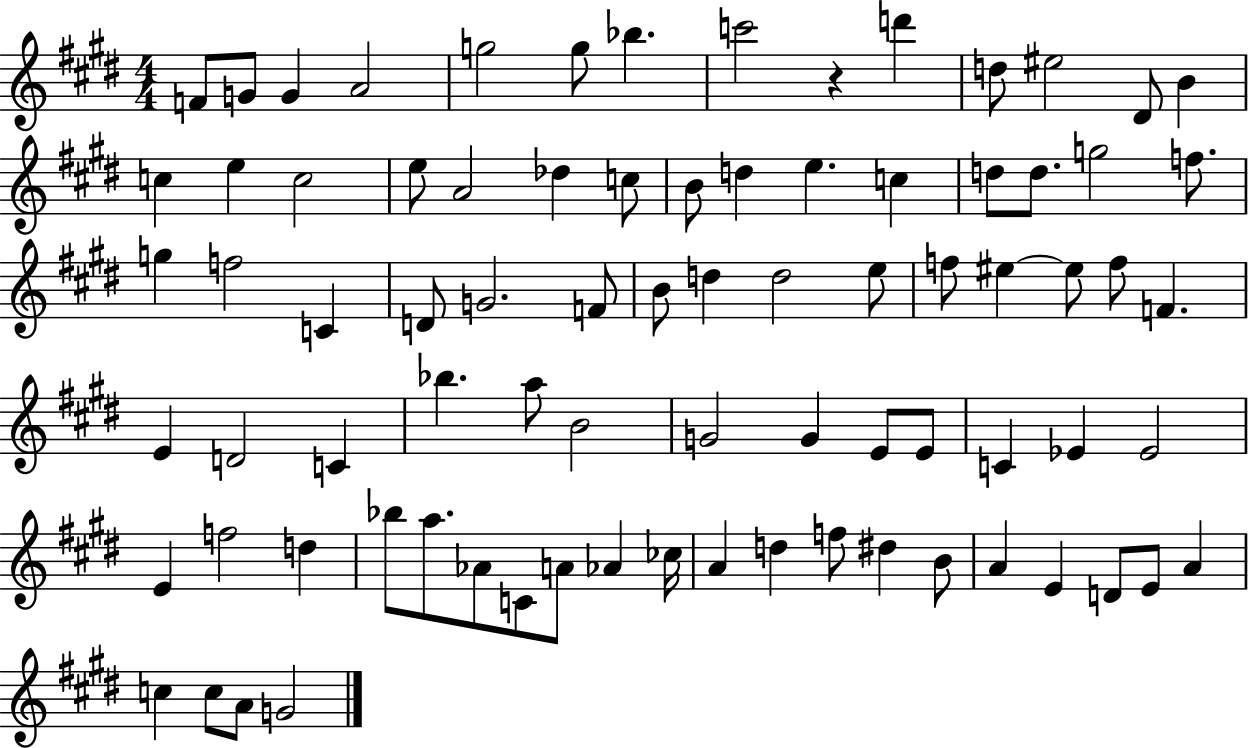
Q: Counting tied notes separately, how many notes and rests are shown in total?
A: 81